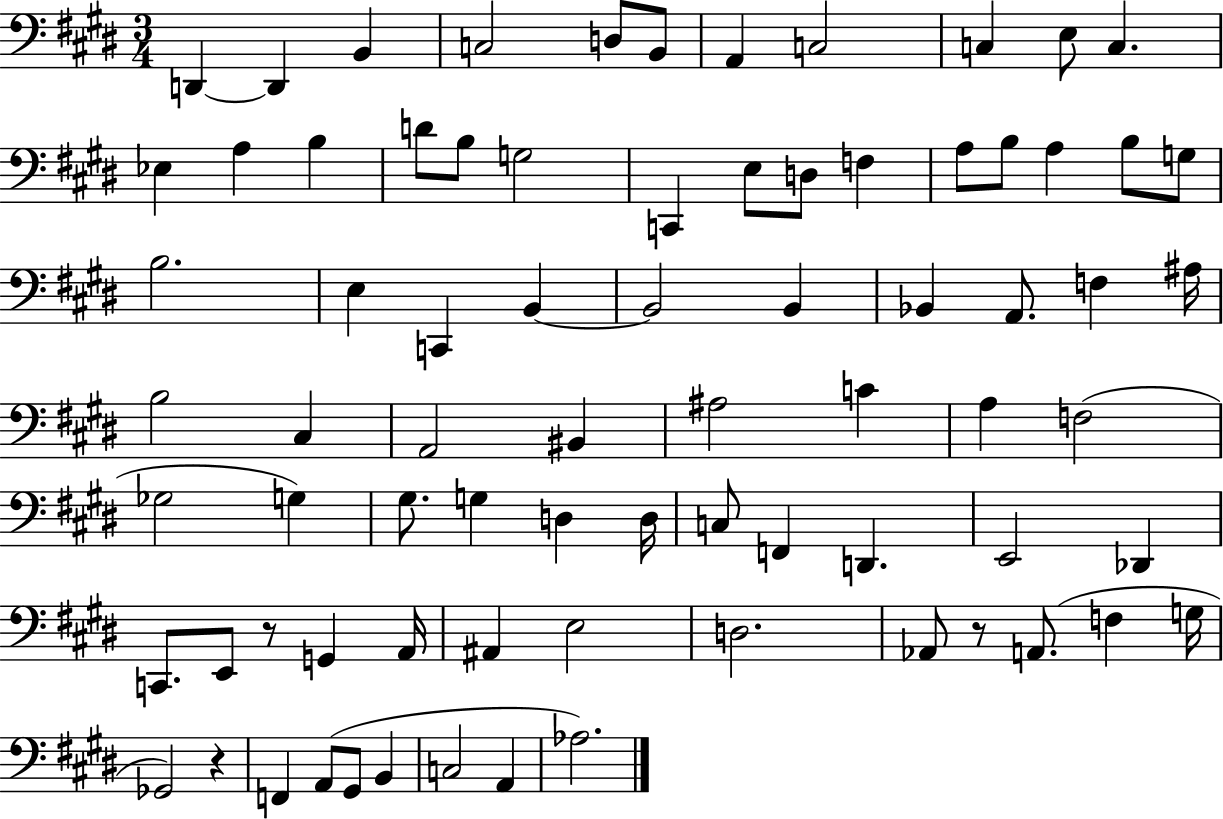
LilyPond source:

{
  \clef bass
  \numericTimeSignature
  \time 3/4
  \key e \major
  d,4~ d,4 b,4 | c2 d8 b,8 | a,4 c2 | c4 e8 c4. | \break ees4 a4 b4 | d'8 b8 g2 | c,4 e8 d8 f4 | a8 b8 a4 b8 g8 | \break b2. | e4 c,4 b,4~ | b,2 b,4 | bes,4 a,8. f4 ais16 | \break b2 cis4 | a,2 bis,4 | ais2 c'4 | a4 f2( | \break ges2 g4) | gis8. g4 d4 d16 | c8 f,4 d,4. | e,2 des,4 | \break c,8. e,8 r8 g,4 a,16 | ais,4 e2 | d2. | aes,8 r8 a,8.( f4 g16 | \break ges,2) r4 | f,4 a,8( gis,8 b,4 | c2 a,4 | aes2.) | \break \bar "|."
}